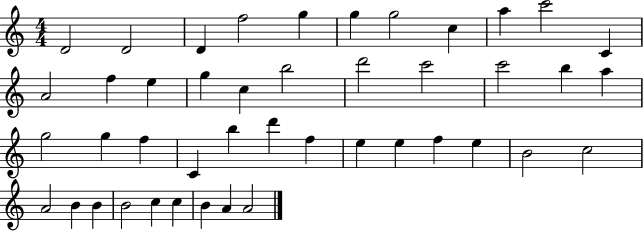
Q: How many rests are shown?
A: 0